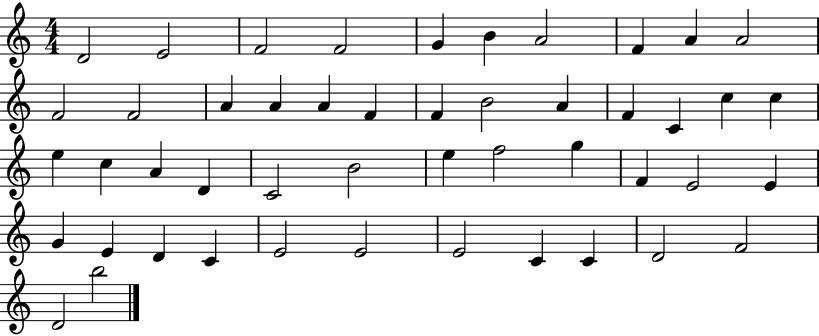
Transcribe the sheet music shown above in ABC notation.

X:1
T:
M:4/4
L:1/8
K:C
D4 E4 | F4 F4 | G2 B2 A4 | F2 A2 A4 |
F4 F4 | A2 A2 A2 F2 | F2 B4 A2 | F2 C2 c2 c2 |
e2 c2 A2 D2 | C4 B4 | e2 f4 g2 | F2 E4 E2 |
G2 E2 D2 C2 | E4 E4 | E4 C2 C2 | D4 F4 |
D4 b4 |]